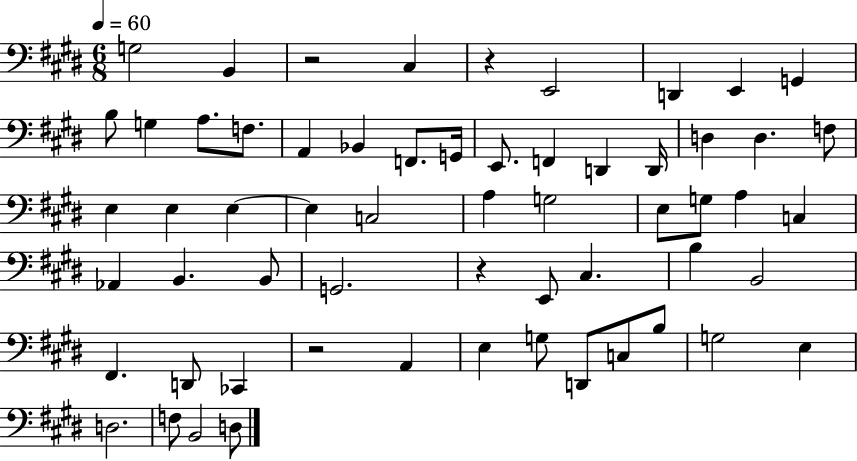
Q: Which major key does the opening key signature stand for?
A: E major